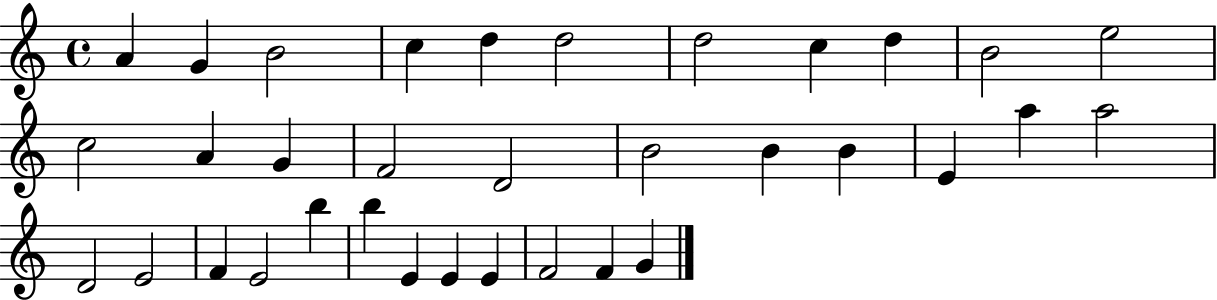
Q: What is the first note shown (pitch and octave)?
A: A4